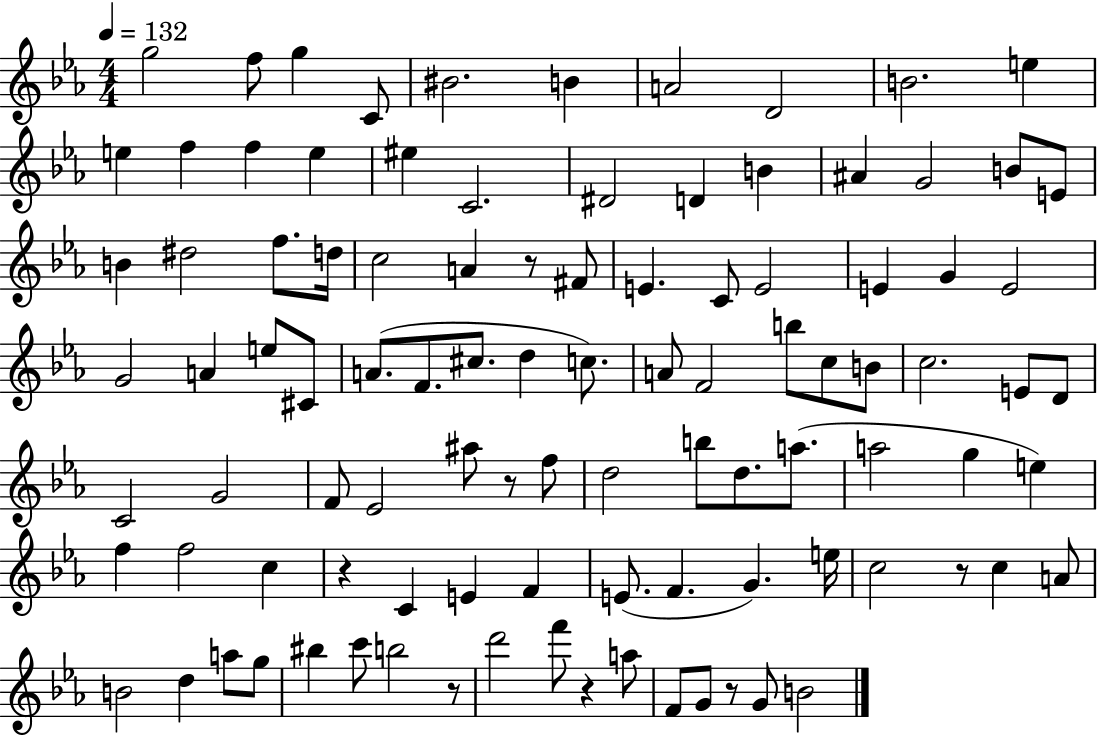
X:1
T:
M:4/4
L:1/8
Q:1/4=132
K:Eb
g4 f g2 C | ^B6 =B2 | =A4 D4 | =B6 =e2 |
=e2 f2 f2 =e2 | ^e2 C6 | ^D4 =D2 =B2 | ^A2 G4 =B =E |
=B2 ^d4 f3/2 =d/2 | c4 =A2 z ^F | =E3 C =E4 | =E2 G2 =E4 |
G4 =A2 =e ^C | (=A3/2 F3/2 ^c3/2 d2 =c3/2) | =A F4 =b c =B | c6 =E D |
C4 G4 | F E4 ^a z f | d4 =b d3/2 (=a3/2 | =a4 g2 =e2) |
f2 f4 c2 | z2 C2 =E2 F2 | (=E3/2 F3 G3) =e/2 | c4 z c2 =A |
=B4 d2 =a g | ^b2 c' =b4 z | d'4 f' z2 =a | F G z G =B4 |]